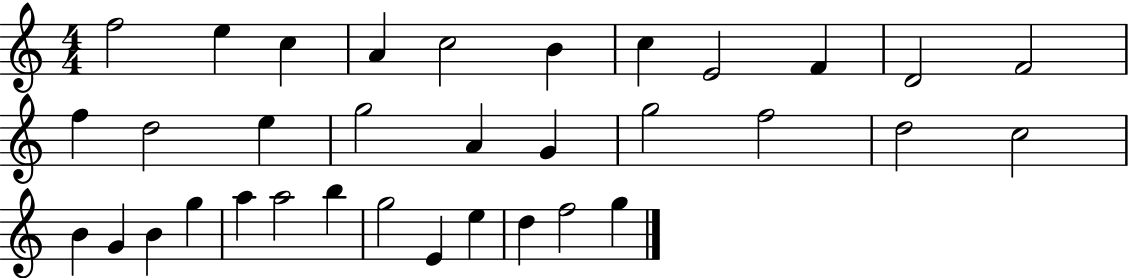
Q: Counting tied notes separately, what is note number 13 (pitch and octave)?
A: D5